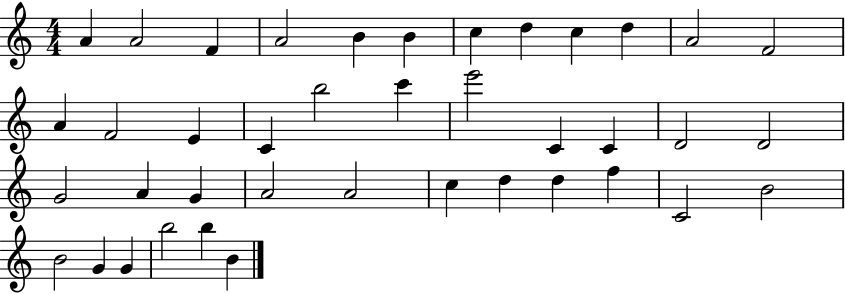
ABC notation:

X:1
T:
M:4/4
L:1/8
K:C
A2 A4 F2 | A4 B2 B2 | c2 d2 c2 d2 | A4 F4 |
A2 F4 E2 | C2 b4 c'2 | e'4 C2 C2 | D4 D4 |
G4 A2 G2 | A4 A4 | c2 d2 d2 f2 | C4 B4 |
B4 G2 G2 | b4 b2 B2 |]